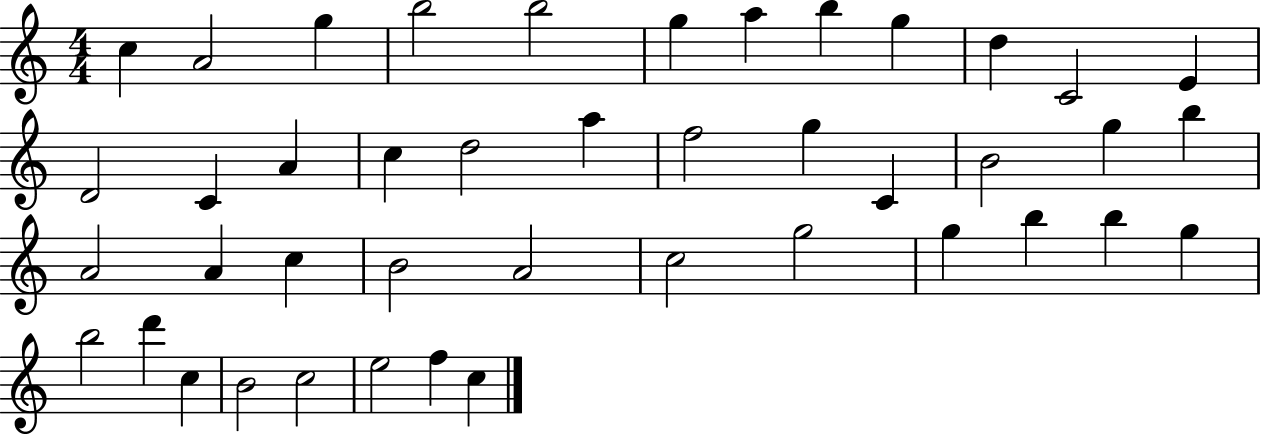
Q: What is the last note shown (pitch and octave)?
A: C5